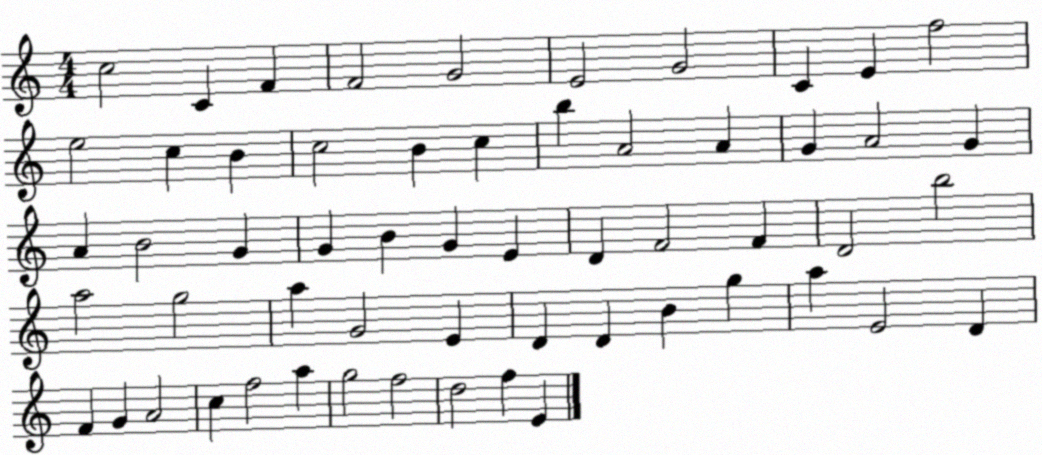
X:1
T:
M:4/4
L:1/8
K:C
c4 C2 F2 | F4 G4 | E4 G4 | C2 E2 f4 |
e4 c2 B2 | c4 B2 c2 | b2 A4 A2 | G2 A4 G2 |
A2 B4 G2 | G2 B2 G2 E2 | D2 F4 F2 | D4 b4 |
a4 g4 | a2 G4 E2 | D2 D2 B2 g2 | a2 E4 D2 |
F2 G2 A4 | c2 f4 a2 | g4 f4 | d4 f2 E2 |]